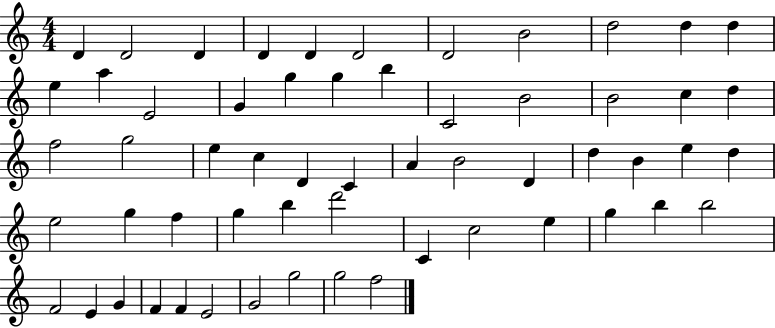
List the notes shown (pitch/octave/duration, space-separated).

D4/q D4/h D4/q D4/q D4/q D4/h D4/h B4/h D5/h D5/q D5/q E5/q A5/q E4/h G4/q G5/q G5/q B5/q C4/h B4/h B4/h C5/q D5/q F5/h G5/h E5/q C5/q D4/q C4/q A4/q B4/h D4/q D5/q B4/q E5/q D5/q E5/h G5/q F5/q G5/q B5/q D6/h C4/q C5/h E5/q G5/q B5/q B5/h F4/h E4/q G4/q F4/q F4/q E4/h G4/h G5/h G5/h F5/h